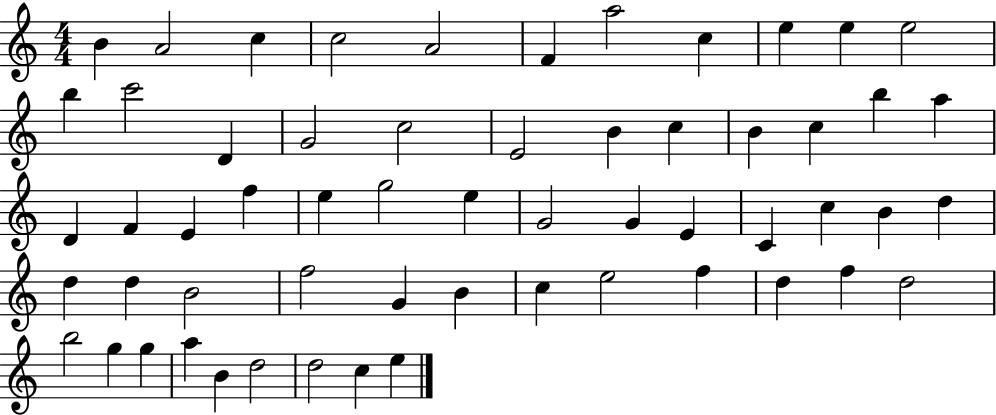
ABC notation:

X:1
T:
M:4/4
L:1/8
K:C
B2 A4 c2 | c4 A4 | F2 a4 c2 | e2 e2 e4 |
b2 c'4 D2 | G4 c4 | E4 B2 c2 | B2 c2 b2 a2 |
D2 F2 E2 f2 | e2 g4 e2 | G4 G2 E2 | C2 c2 B2 d2 |
d2 d2 B4 | f4 G2 B2 | c2 e4 f2 | d2 f2 d4 |
b4 g2 g2 | a2 B2 d4 | d4 c2 e2 |]